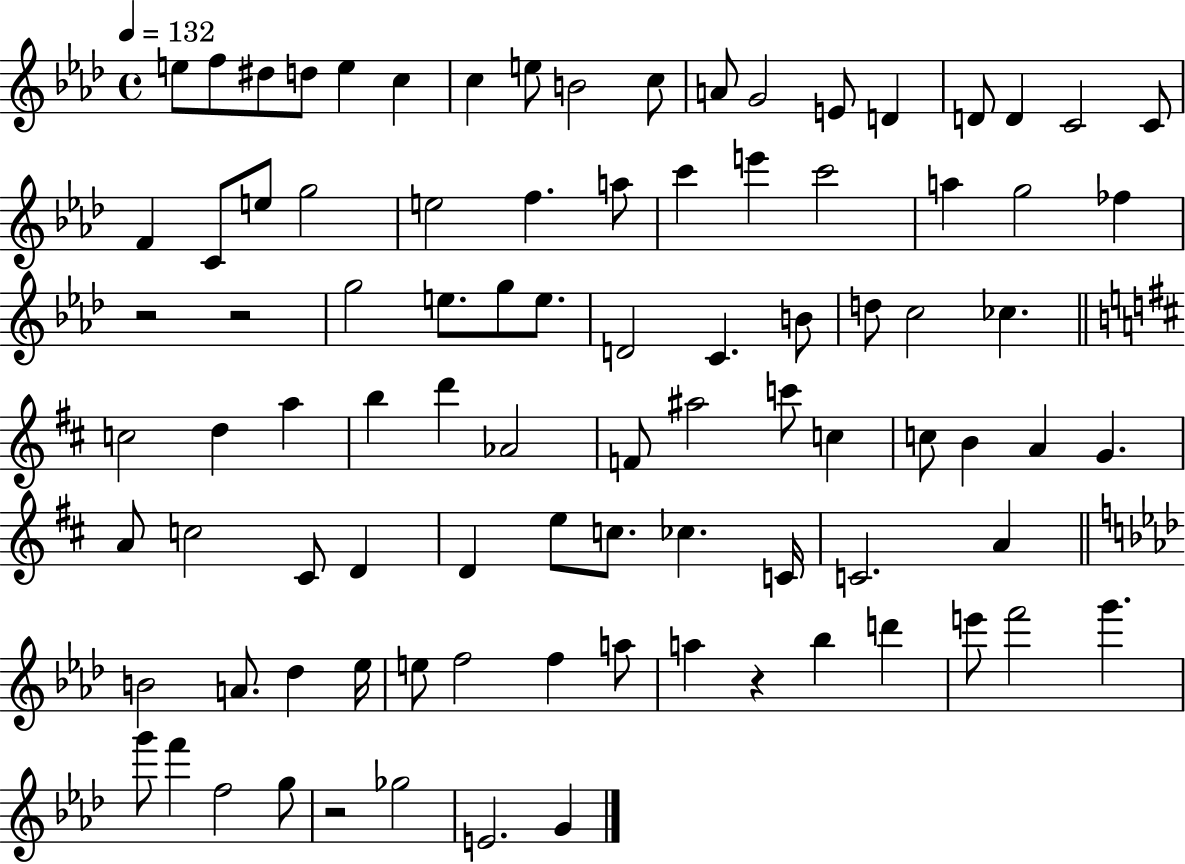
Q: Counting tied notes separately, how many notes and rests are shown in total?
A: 91